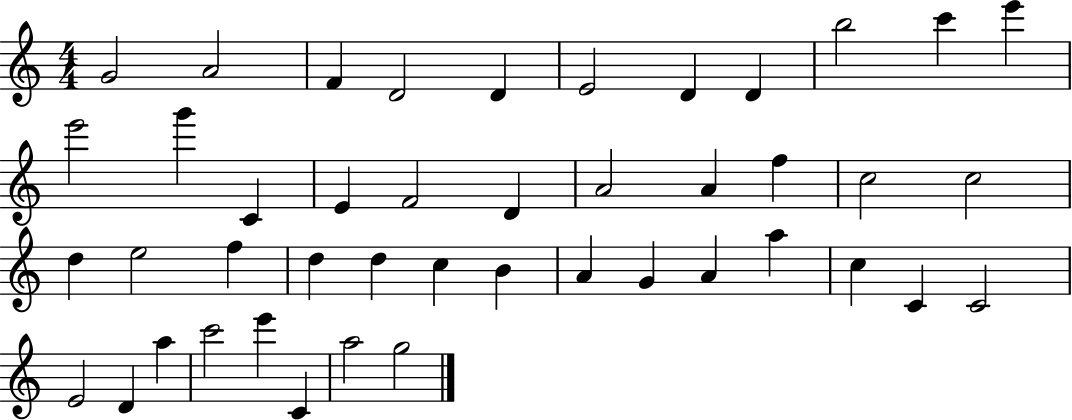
G4/h A4/h F4/q D4/h D4/q E4/h D4/q D4/q B5/h C6/q E6/q E6/h G6/q C4/q E4/q F4/h D4/q A4/h A4/q F5/q C5/h C5/h D5/q E5/h F5/q D5/q D5/q C5/q B4/q A4/q G4/q A4/q A5/q C5/q C4/q C4/h E4/h D4/q A5/q C6/h E6/q C4/q A5/h G5/h